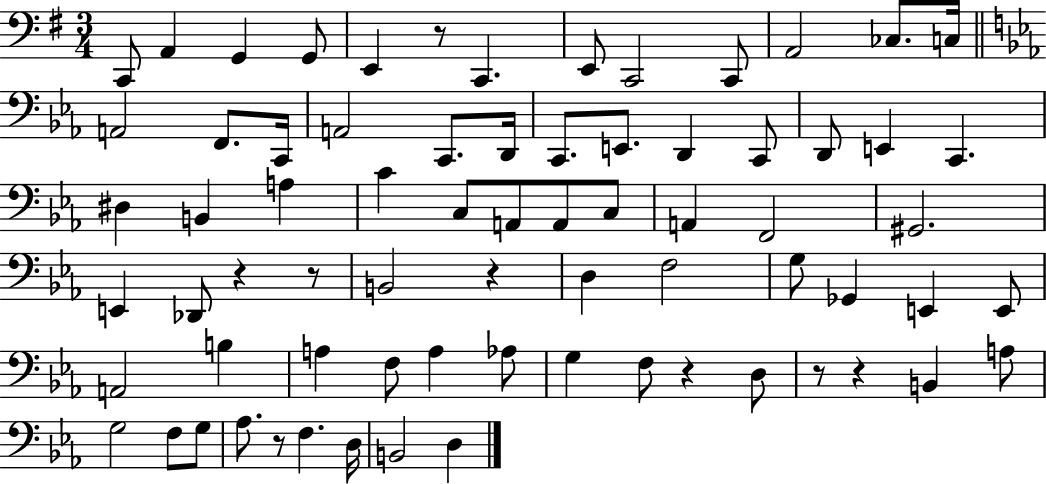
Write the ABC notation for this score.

X:1
T:
M:3/4
L:1/8
K:G clef=bass
C,, A,,2 G,,2 G,, | E,,2 z C,,3 | E,, C,,4 C,, | A,,4 _C,3/2 =C,/2 ||
K:Cm clef=bass
=A,,4 F,,3/2 C,,/2 | =A,,4 C,,3/2 D,,/2 | C,,3/2 =E,,3/2 D,,2 C,, | D,, =E,,2 C,,3 |
^D,2 =B,,2 =A,2 | C2 C, =A,, =A,, C, | =A,,2 F,,4 | ^G,,6 |
=E,,2 _D,, z2 z | =B,,4 z2 | D,2 F,4 | G, _G,,2 =E,,2 =E,, |
=A,,4 =B,2 | =A,2 F, =A,2 _A, | G,2 F, z2 D, | z z2 =B,,2 =A, |
G,4 F, G, | A,3/2 z F,3 D,/2 | =B,,4 D,2 |]